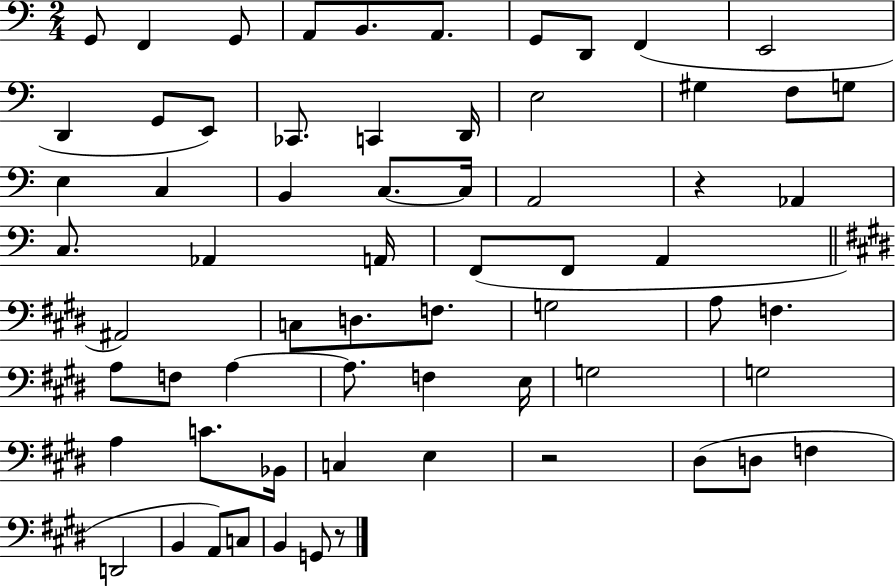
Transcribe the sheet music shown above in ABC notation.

X:1
T:
M:2/4
L:1/8
K:C clef=bass
G,, F,,2 G,, | A,, B,,3/2 A,,3/2 | G,, D,, (F,,2 | E,,4 |
D,,2 G,, E,,) | _C,,3/2 =C,,2 D,,/2 | E,4 | ^G,2 F, =G, |
E,2 C,2 | B,,2 C,3/2- C,/2 | A,,4 | z2 _A,,2 |
C,3/2 _A,,2 =A,,/2 | (F,, F,, A,,2 ||
K:E clef=bass
^A,,4) | =C, =D,3/2 =F,3/2 | =G,4 | A, =F,3 |
A, =F, A,2- | A,3/2 =F,2 E,/2 | =G,4 | =G,4 |
A,2 =C3/2 _B,,/2 | =C,2 E,2 | z4 | (D, =D, =F,2 |
=D,,4 | B,,2 A,,) =C, | B,,2 =G,, z |]